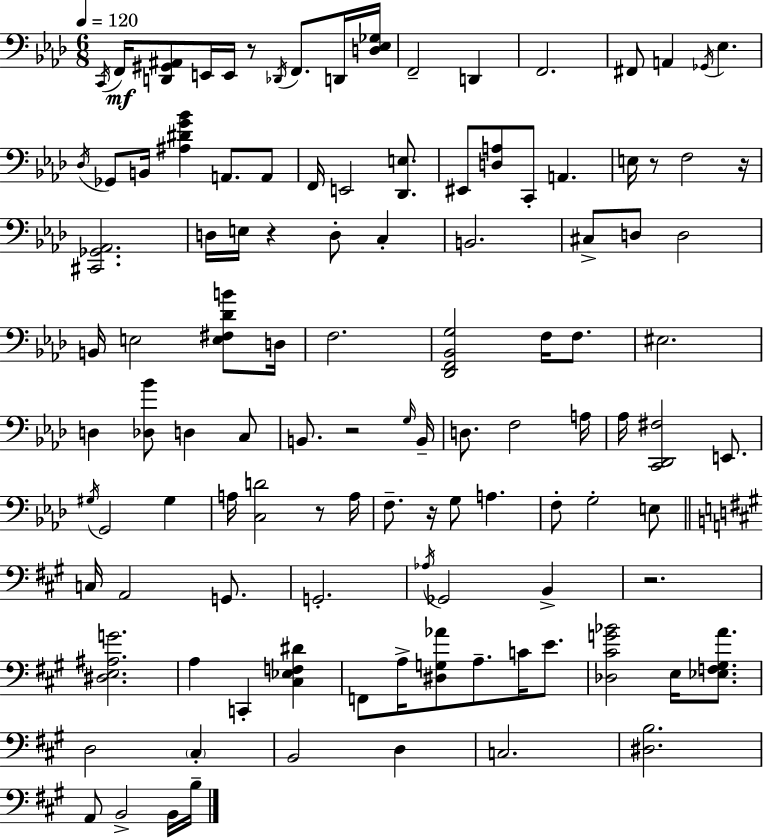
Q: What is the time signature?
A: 6/8